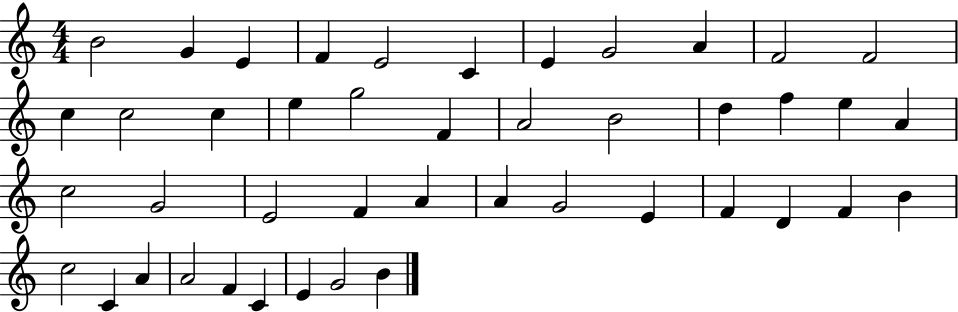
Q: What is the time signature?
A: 4/4